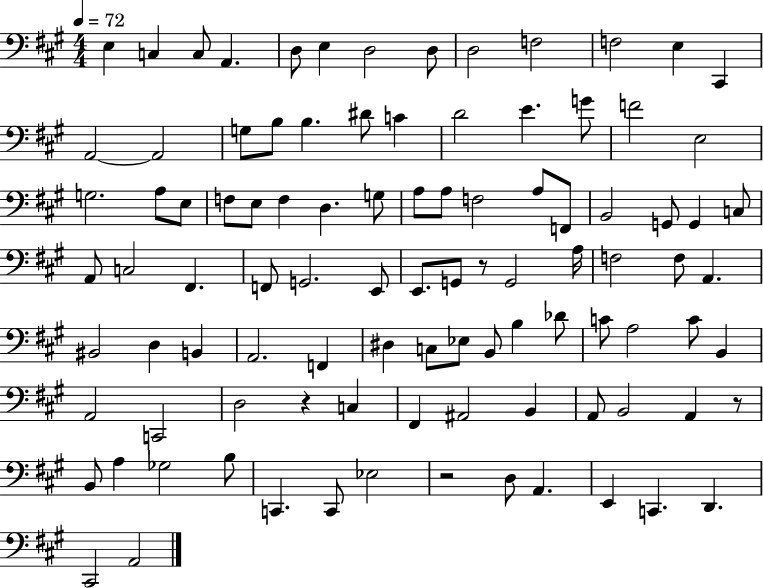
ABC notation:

X:1
T:
M:4/4
L:1/8
Q:1/4=72
K:A clef=bass
E,2 =C,2 =C, A,,3 | D, E,2 D,4 D, | D,4 =F,4 | =F,4 E,2 C,,2 |
A,,4- A,,4 | =G, B, B,3 ^D =C2 | D4 E3 =G | =F4 E,4 |
=G,6 A, E, | =F, E, =F,2 D,3 =G, | A, A, =F,4 A, =F,, | B,,4 =G,, =G,,2 =C, |
A,, =C,4 F,,3 | =F,, =G,,6 E,, | E,,3/2 =G,, z =G,,4 A,/2 | =F,4 =F, A,,3 |
^B,,4 D,2 =B,,2 | A,,6 =F,,2 | ^D,2 =C, _E, B,, B,2 _D | =C A,4 =C B,,2 |
A,,4 =C,,4 | D,4 z2 =C,2 | F,,2 ^A,,4 B,,2 | A,, B,,4 A,,2 z |
B,, A,2 _G,4 B, | =C,,3 =C,, _E,4 | z4 D, A,,3 | E,,2 =C,,3 D,,3 |
C,,4 A,,4 |]